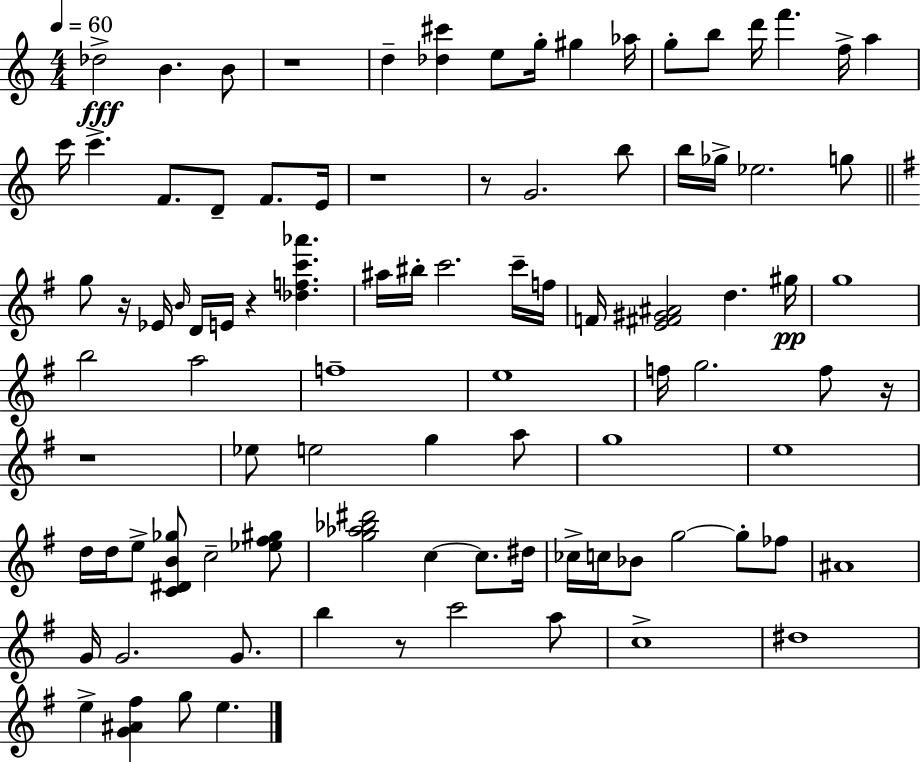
Db5/h B4/q. B4/e R/w D5/q [Db5,C#6]/q E5/e G5/s G#5/q Ab5/s G5/e B5/e D6/s F6/q. F5/s A5/q C6/s C6/q. F4/e. D4/e F4/e. E4/s R/w R/e G4/h. B5/e B5/s Gb5/s Eb5/h. G5/e G5/e R/s Eb4/s {B4/s} D4/s E4/s R/q [Db5,F5,C6,Ab6]/q. A#5/s B#5/s C6/h. C6/s F5/s F4/s [E4,F#4,G#4,A#4]/h D5/q. G#5/s G5/w B5/h A5/h F5/w E5/w F5/s G5/h. F5/e R/s R/w Eb5/e E5/h G5/q A5/e G5/w E5/w D5/s D5/s E5/e [C4,D#4,B4,Gb5]/e C5/h [Eb5,F#5,G#5]/e [G5,Ab5,Bb5,D#6]/h C5/q C5/e. D#5/s Cb5/s C5/s Bb4/e G5/h G5/e Fb5/e A#4/w G4/s G4/h. G4/e. B5/q R/e C6/h A5/e C5/w D#5/w E5/q [G4,A#4,F#5]/q G5/e E5/q.